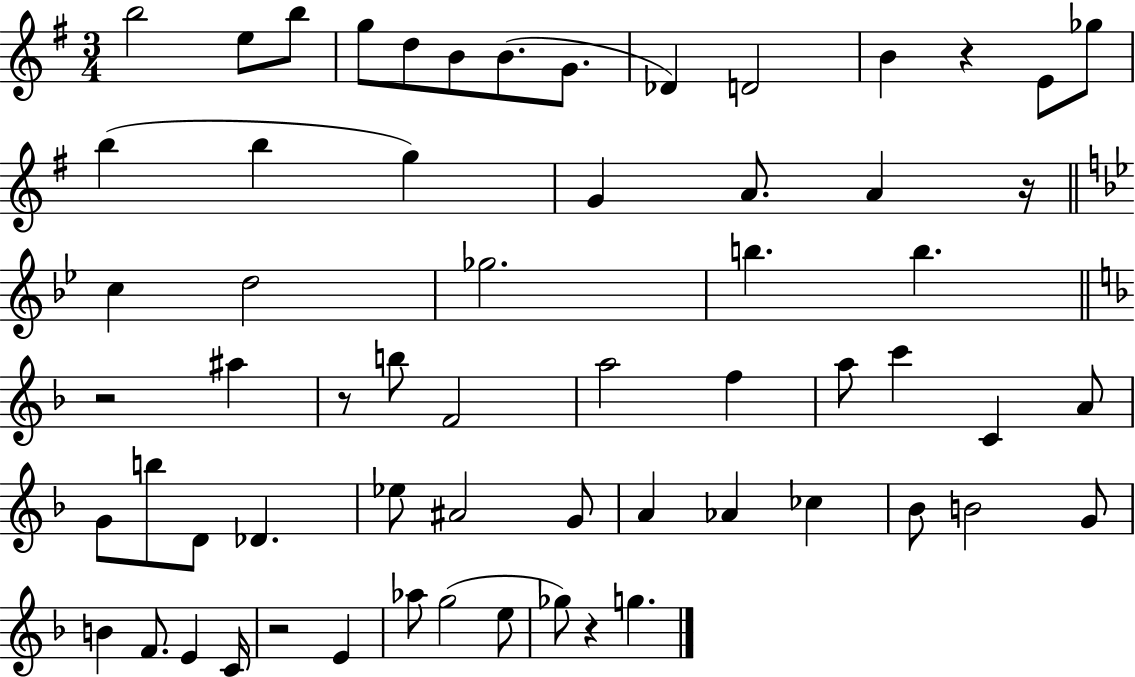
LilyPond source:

{
  \clef treble
  \numericTimeSignature
  \time 3/4
  \key g \major
  b''2 e''8 b''8 | g''8 d''8 b'8 b'8.( g'8. | des'4) d'2 | b'4 r4 e'8 ges''8 | \break b''4( b''4 g''4) | g'4 a'8. a'4 r16 | \bar "||" \break \key bes \major c''4 d''2 | ges''2. | b''4. b''4. | \bar "||" \break \key f \major r2 ais''4 | r8 b''8 f'2 | a''2 f''4 | a''8 c'''4 c'4 a'8 | \break g'8 b''8 d'8 des'4. | ees''8 ais'2 g'8 | a'4 aes'4 ces''4 | bes'8 b'2 g'8 | \break b'4 f'8. e'4 c'16 | r2 e'4 | aes''8 g''2( e''8 | ges''8) r4 g''4. | \break \bar "|."
}